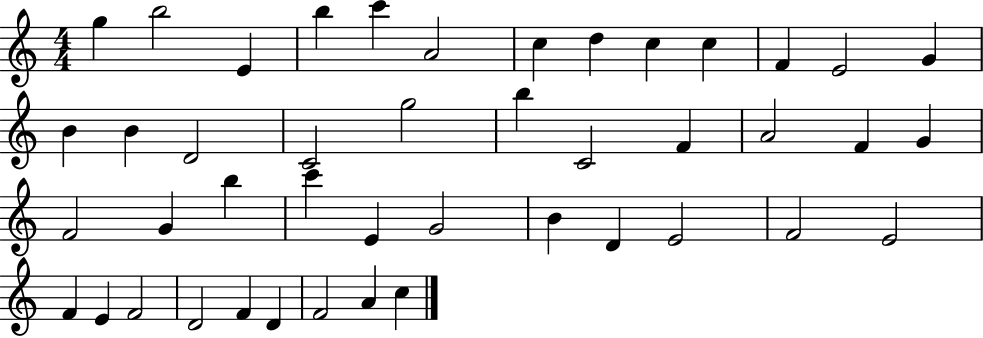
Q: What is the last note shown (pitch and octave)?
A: C5